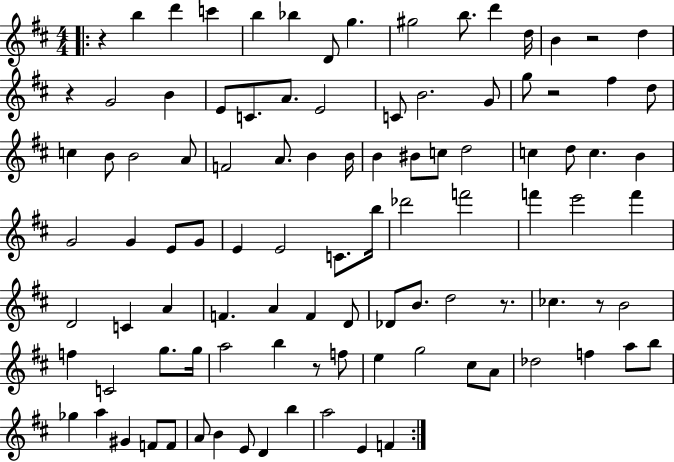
{
  \clef treble
  \numericTimeSignature
  \time 4/4
  \key d \major
  \repeat volta 2 { \bar ".|:" r4 b''4 d'''4 c'''4 | b''4 bes''4 d'8 g''4. | gis''2 b''8. d'''4 d''16 | b'4 r2 d''4 | \break r4 g'2 b'4 | e'8 c'8. a'8. e'2 | c'8 b'2. g'8 | g''8 r2 fis''4 d''8 | \break c''4 b'8 b'2 a'8 | f'2 a'8. b'4 b'16 | b'4 bis'8 c''8 d''2 | c''4 d''8 c''4. b'4 | \break g'2 g'4 e'8 g'8 | e'4 e'2 c'8. b''16 | des'''2 f'''2 | f'''4 e'''2 f'''4 | \break d'2 c'4 a'4 | f'4. a'4 f'4 d'8 | des'8 b'8. d''2 r8. | ces''4. r8 b'2 | \break f''4 c'2 g''8. g''16 | a''2 b''4 r8 f''8 | e''4 g''2 cis''8 a'8 | des''2 f''4 a''8 b''8 | \break ges''4 a''4 gis'4 f'8 f'8 | a'8 b'4 e'8 d'4 b''4 | a''2 e'4 f'4 | }
}